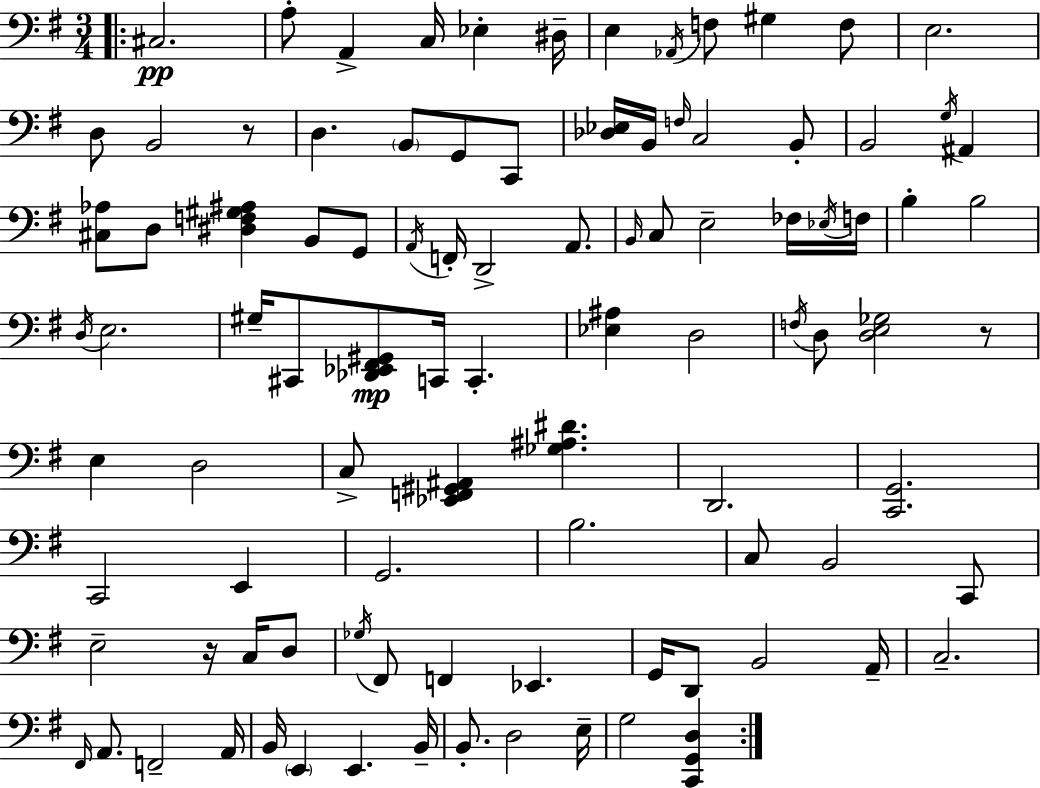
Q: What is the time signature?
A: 3/4